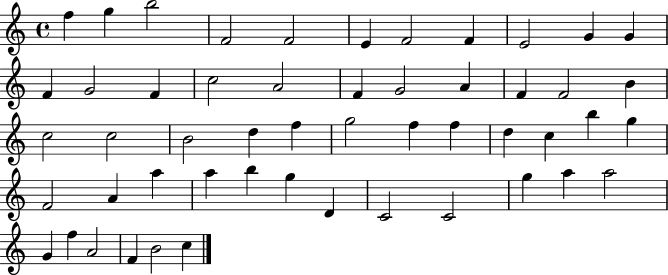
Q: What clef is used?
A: treble